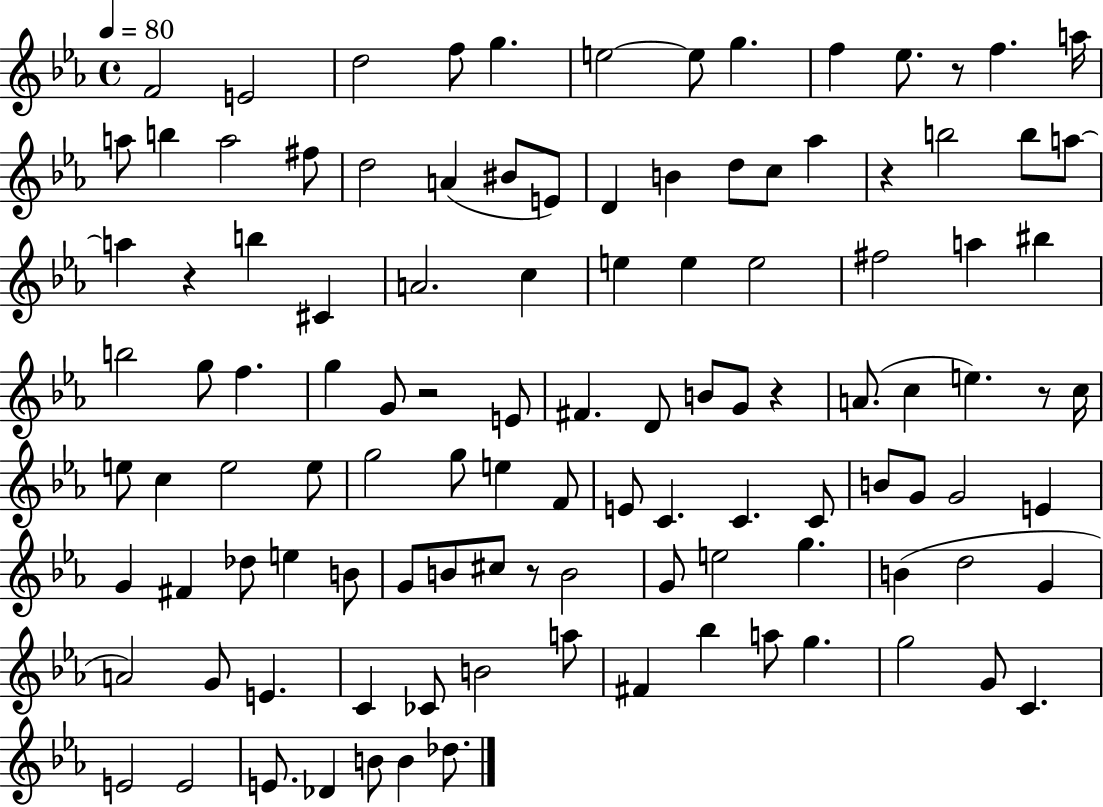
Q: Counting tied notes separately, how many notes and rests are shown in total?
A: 112